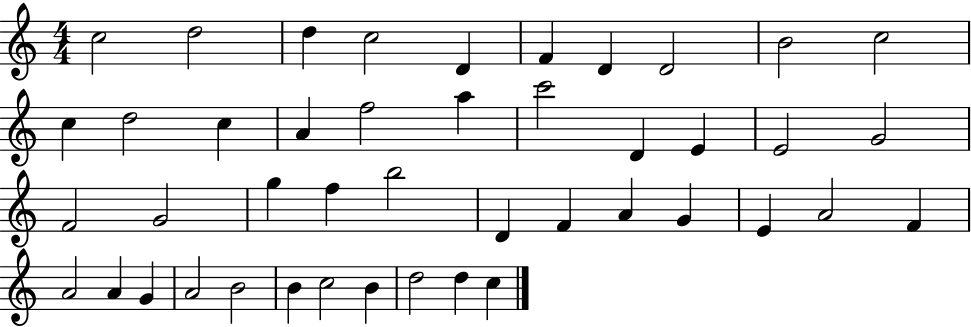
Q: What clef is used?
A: treble